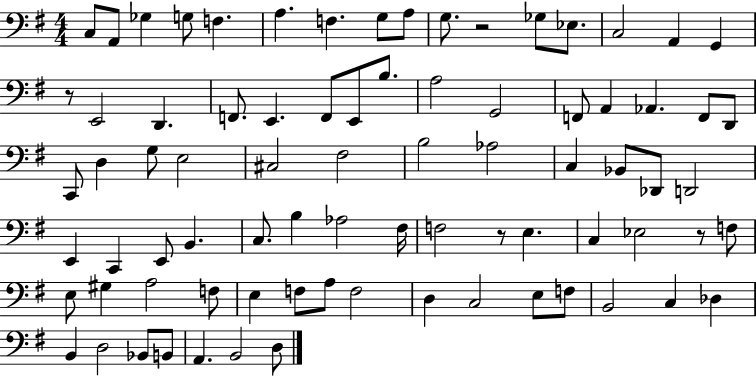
C3/e A2/e Gb3/q G3/e F3/q. A3/q. F3/q. G3/e A3/e G3/e. R/h Gb3/e Eb3/e. C3/h A2/q G2/q R/e E2/h D2/q. F2/e. E2/q. F2/e E2/e B3/e. A3/h G2/h F2/e A2/q Ab2/q. F2/e D2/e C2/e D3/q G3/e E3/h C#3/h F#3/h B3/h Ab3/h C3/q Bb2/e Db2/e D2/h E2/q C2/q E2/e B2/q. C3/e. B3/q Ab3/h F#3/s F3/h R/e E3/q. C3/q Eb3/h R/e F3/e E3/e G#3/q A3/h F3/e E3/q F3/e A3/e F3/h D3/q C3/h E3/e F3/e B2/h C3/q Db3/q B2/q D3/h Bb2/e B2/e A2/q. B2/h D3/e